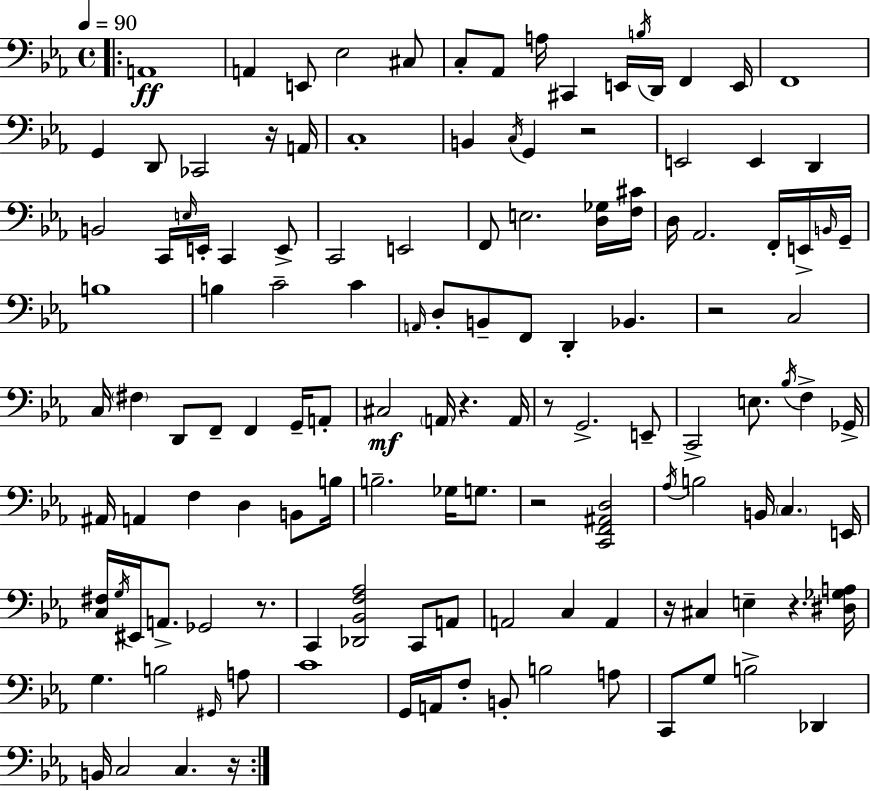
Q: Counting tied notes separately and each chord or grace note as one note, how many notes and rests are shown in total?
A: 130